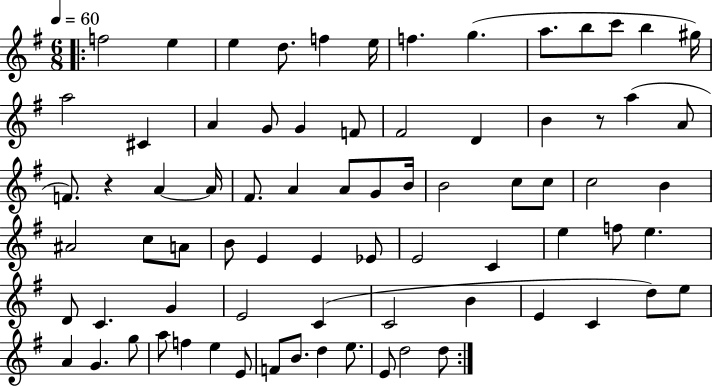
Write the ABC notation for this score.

X:1
T:
M:6/8
L:1/8
Q:1/4=60
K:G
|: =f4 e2 | e2 d3/2 =f2 e/2 | =f3 (g3 | a3/2 b c' b2 ^g/2) |
a4 ^C2 | A2 G G2 =F | F4 D2 | B2 z (a2 A |
=F3/2) z2 A2- A/2 | F3/2 A2 A G B/2 | B4 c c | c4 B2 |
^A4 c =A | B E2 E2 _E | E4 C2 | e2 =f e3 |
D C3 G2 | E4 (C2 | C4 B2 | E2 C2 d) e |
A2 G3 g | a =f2 e2 E | =F B3/2 d2 e3/2 | E d4 d :|